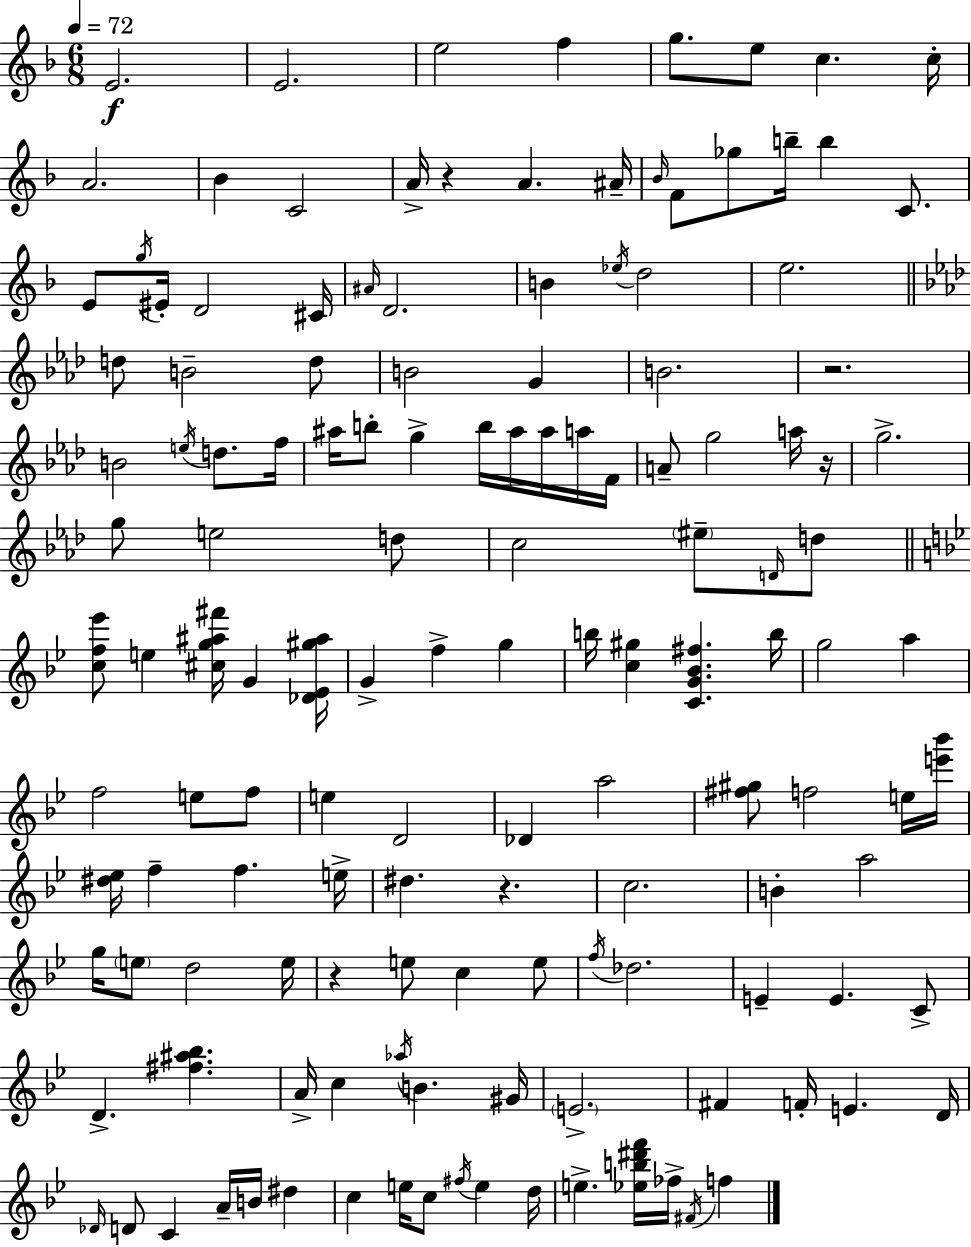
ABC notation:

X:1
T:
M:6/8
L:1/8
Q:1/4=72
K:F
!f!E6 | E6 | e4 f2 | g3/2 e c3 .c/2 |
A6 | B2 C4 | !accent!A/2 z2 A3 !tenuto!^A/2 | {B/2} F _g !tenuto!=b/2 =b2 C3/2 |
E {/g/2} .^E/2 D4 ^C/2 | {^A/2} D6 | =B2 {/_e/2} d4 | e6 ||
K:Fm
=d !tenuto!=B4 =d | =B4 G2 | =B6 | z6 |
=B4 {/=e/2} =d3/2 f/2 | ^a/2 .=b !accent!g2 =b/2 ^a/2 ^a/2 =a/2 F/2 | !tenuto!=A g4 =a/2 z/2 | !accent!g6 |
g =e4 =d | c4 !tenuto!^e {=D/2} =d ||
K:Bb
[cfe'] =e2 [^cg^a^f']/2 G2 [_D_E^g^a]/2 | !accent!G2 !accent!f2 g2 | =b/2 [c^g]2 [C=G_B^f]3 =b/2 | g4 a2 |
f4 =e f | =e2 D4 | _D2 a4 | [^f^g] =f4 =e/2 [=e'b']/2 |
[^de]/2 !tenuto!f2 f3 !accent!=e/2 | ^d3 z3 | c6 | .=B2 a4 |
g/2 =e d4 =e/2 | z2 =e c2 =e | {/f/2} _d6 | !tenuto!=E2 =E3 !accent!C |
!accent!D3 [^f^ab]3 | !accent!A/2 c2 {/_a/2} =B3 ^G/2 | !accent!=E6 | ^F2 .=F/2 =E3 D/2 |
{_D/2} =D C2 !tenuto!A/2 =B/2 ^d2 | c2 =e/2 c {/^f/2} =e2 d/2 | !accent!=e3 [_e=b^d'f']/2 !accent!_f/2 {/^F/2} =f2 |]